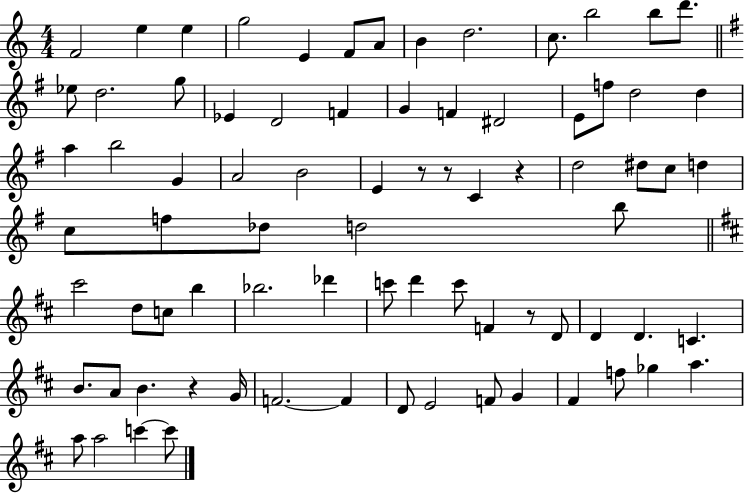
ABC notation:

X:1
T:
M:4/4
L:1/8
K:C
F4 e2 e2 | g4 E2 F A | B2 d6 | c3/2 b4 b d'3/2 ||
K:G
_e d6 g | _E2 D4 =F2 | G2 =F2 ^D4 | E =f d4 d2 |
a2 b4 G2 | A4 B4 | E2 z z C2 z2 | d4 ^d c =d2 |
c =f _d =d4 b ||
K:Bm
c'4 d =c b2 | _b6 _d'2 | =c' d'2 =c' =F2 z D | D2 D3 =C3 |
B3/2 A B3 z2 G/2 | =F6- =F2 | D E4 =F G2 | F2 =f _g2 a3 |
a a4 =c'2- =c' |]